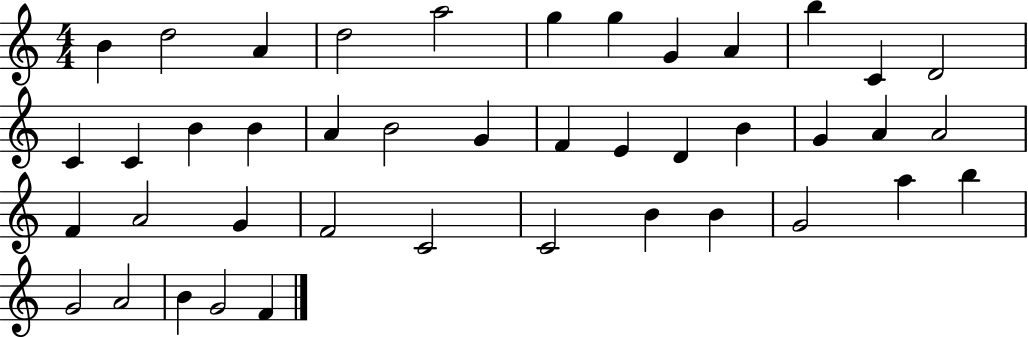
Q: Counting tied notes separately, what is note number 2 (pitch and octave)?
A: D5